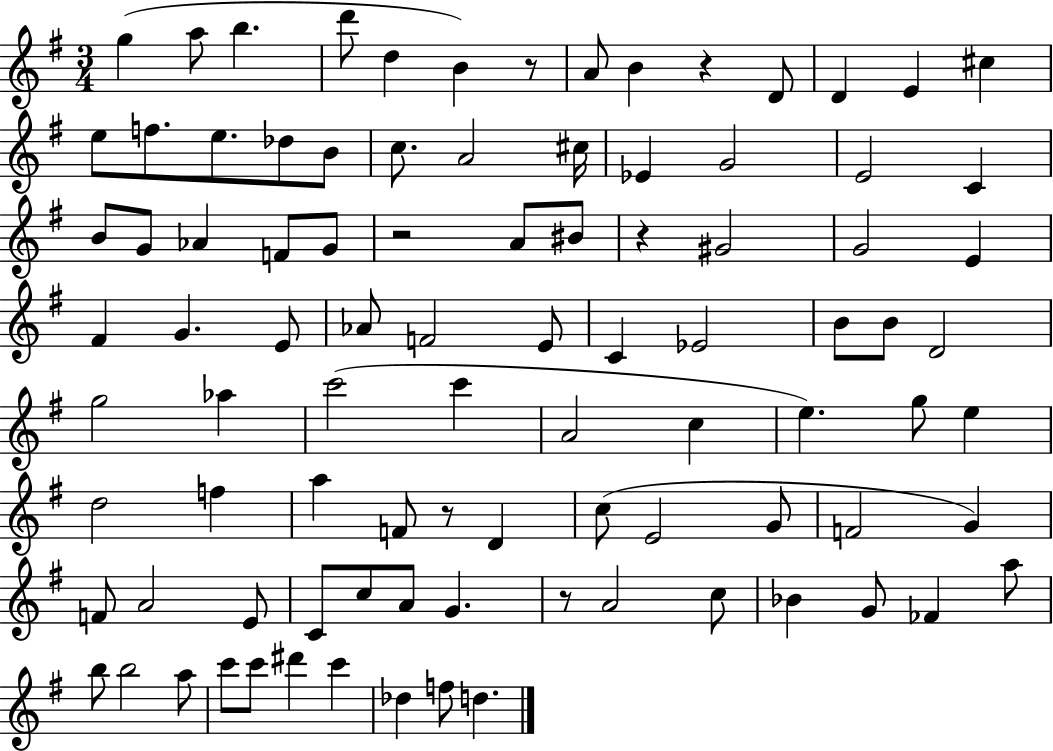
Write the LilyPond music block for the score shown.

{
  \clef treble
  \numericTimeSignature
  \time 3/4
  \key g \major
  g''4( a''8 b''4. | d'''8 d''4 b'4) r8 | a'8 b'4 r4 d'8 | d'4 e'4 cis''4 | \break e''8 f''8. e''8. des''8 b'8 | c''8. a'2 cis''16 | ees'4 g'2 | e'2 c'4 | \break b'8 g'8 aes'4 f'8 g'8 | r2 a'8 bis'8 | r4 gis'2 | g'2 e'4 | \break fis'4 g'4. e'8 | aes'8 f'2 e'8 | c'4 ees'2 | b'8 b'8 d'2 | \break g''2 aes''4 | c'''2( c'''4 | a'2 c''4 | e''4.) g''8 e''4 | \break d''2 f''4 | a''4 f'8 r8 d'4 | c''8( e'2 g'8 | f'2 g'4) | \break f'8 a'2 e'8 | c'8 c''8 a'8 g'4. | r8 a'2 c''8 | bes'4 g'8 fes'4 a''8 | \break b''8 b''2 a''8 | c'''8 c'''8 dis'''4 c'''4 | des''4 f''8 d''4. | \bar "|."
}